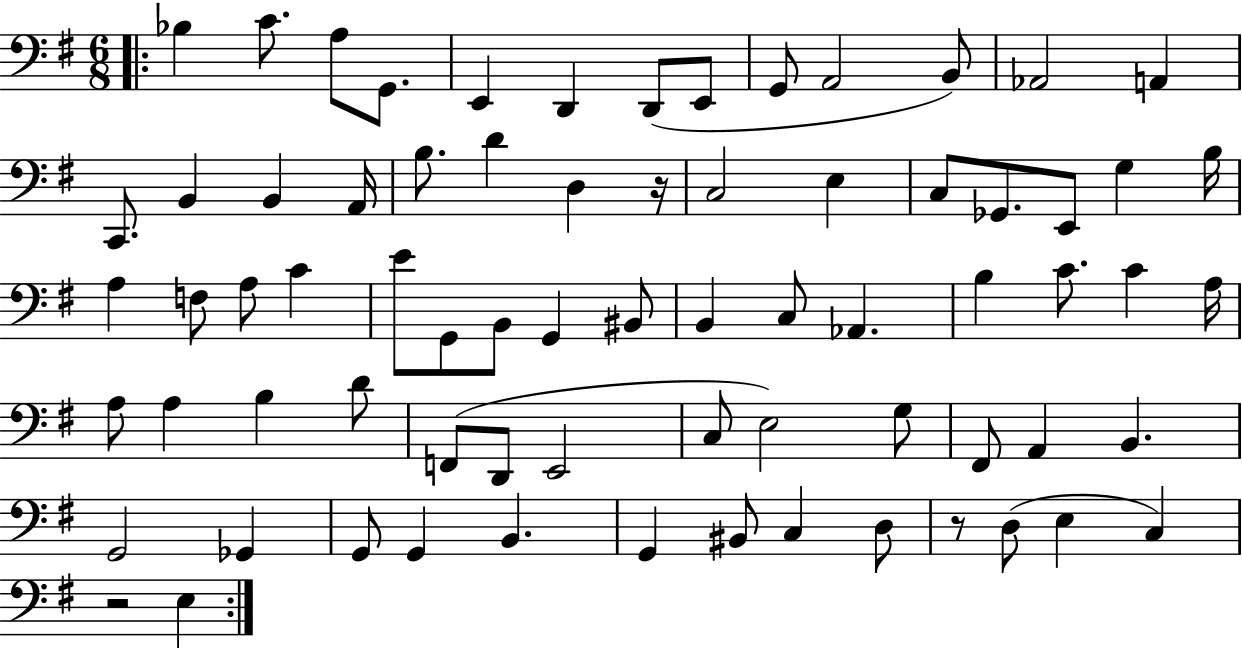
{
  \clef bass
  \numericTimeSignature
  \time 6/8
  \key g \major
  \repeat volta 2 { \bar ".|:" bes4 c'8. a8 g,8. | e,4 d,4 d,8( e,8 | g,8 a,2 b,8) | aes,2 a,4 | \break c,8. b,4 b,4 a,16 | b8. d'4 d4 r16 | c2 e4 | c8 ges,8. e,8 g4 b16 | \break a4 f8 a8 c'4 | e'8 g,8 b,8 g,4 bis,8 | b,4 c8 aes,4. | b4 c'8. c'4 a16 | \break a8 a4 b4 d'8 | f,8( d,8 e,2 | c8 e2) g8 | fis,8 a,4 b,4. | \break g,2 ges,4 | g,8 g,4 b,4. | g,4 bis,8 c4 d8 | r8 d8( e4 c4) | \break r2 e4 | }
}